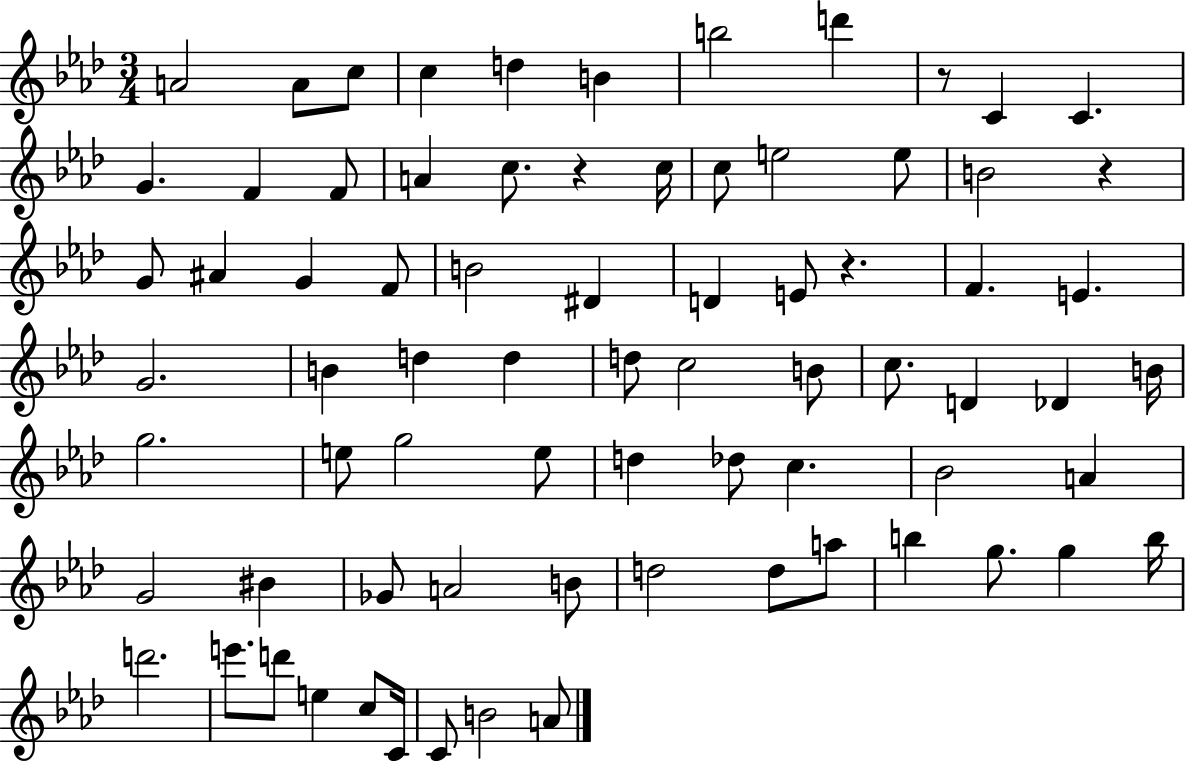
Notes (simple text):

A4/h A4/e C5/e C5/q D5/q B4/q B5/h D6/q R/e C4/q C4/q. G4/q. F4/q F4/e A4/q C5/e. R/q C5/s C5/e E5/h E5/e B4/h R/q G4/e A#4/q G4/q F4/e B4/h D#4/q D4/q E4/e R/q. F4/q. E4/q. G4/h. B4/q D5/q D5/q D5/e C5/h B4/e C5/e. D4/q Db4/q B4/s G5/h. E5/e G5/h E5/e D5/q Db5/e C5/q. Bb4/h A4/q G4/h B#4/q Gb4/e A4/h B4/e D5/h D5/e A5/e B5/q G5/e. G5/q B5/s D6/h. E6/e. D6/e E5/q C5/e C4/s C4/e B4/h A4/e